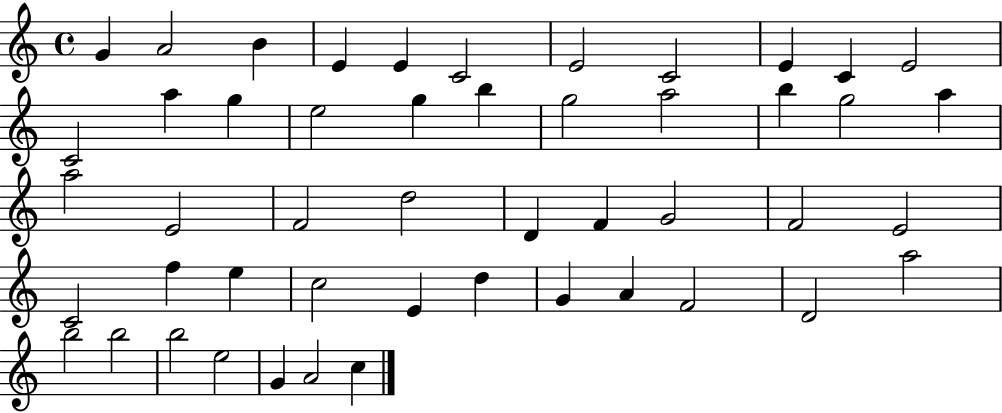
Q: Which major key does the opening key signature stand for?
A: C major